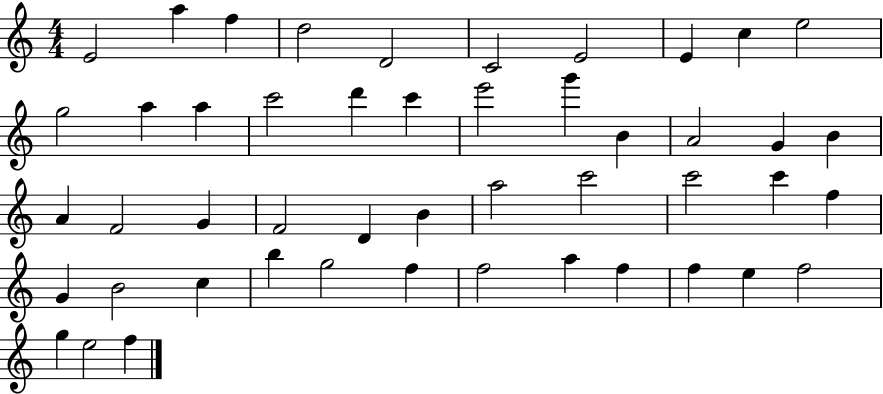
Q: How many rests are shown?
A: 0